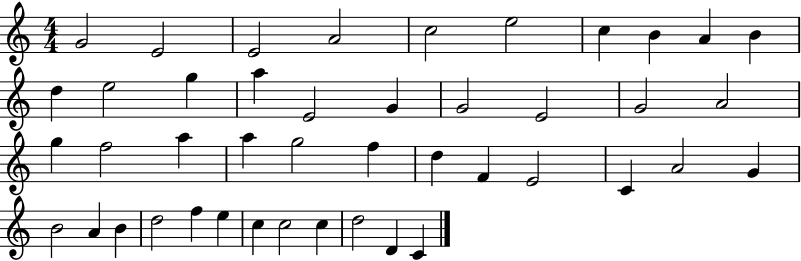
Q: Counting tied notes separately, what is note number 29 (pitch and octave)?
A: E4